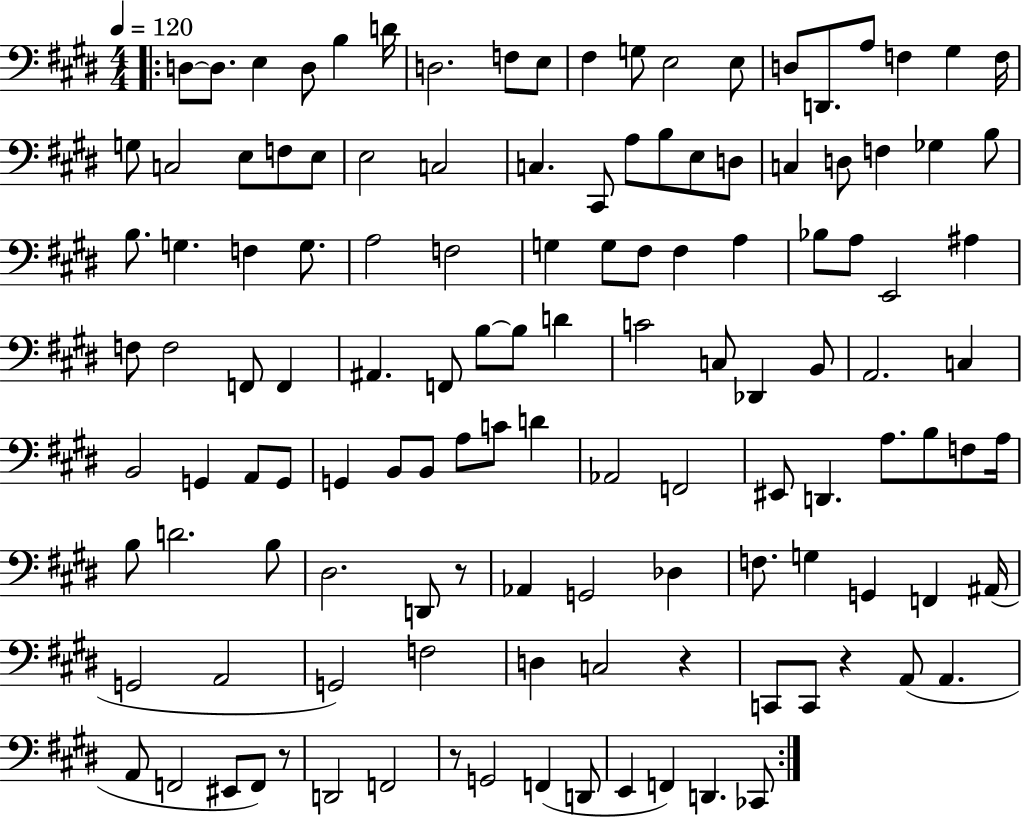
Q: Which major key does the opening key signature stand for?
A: E major